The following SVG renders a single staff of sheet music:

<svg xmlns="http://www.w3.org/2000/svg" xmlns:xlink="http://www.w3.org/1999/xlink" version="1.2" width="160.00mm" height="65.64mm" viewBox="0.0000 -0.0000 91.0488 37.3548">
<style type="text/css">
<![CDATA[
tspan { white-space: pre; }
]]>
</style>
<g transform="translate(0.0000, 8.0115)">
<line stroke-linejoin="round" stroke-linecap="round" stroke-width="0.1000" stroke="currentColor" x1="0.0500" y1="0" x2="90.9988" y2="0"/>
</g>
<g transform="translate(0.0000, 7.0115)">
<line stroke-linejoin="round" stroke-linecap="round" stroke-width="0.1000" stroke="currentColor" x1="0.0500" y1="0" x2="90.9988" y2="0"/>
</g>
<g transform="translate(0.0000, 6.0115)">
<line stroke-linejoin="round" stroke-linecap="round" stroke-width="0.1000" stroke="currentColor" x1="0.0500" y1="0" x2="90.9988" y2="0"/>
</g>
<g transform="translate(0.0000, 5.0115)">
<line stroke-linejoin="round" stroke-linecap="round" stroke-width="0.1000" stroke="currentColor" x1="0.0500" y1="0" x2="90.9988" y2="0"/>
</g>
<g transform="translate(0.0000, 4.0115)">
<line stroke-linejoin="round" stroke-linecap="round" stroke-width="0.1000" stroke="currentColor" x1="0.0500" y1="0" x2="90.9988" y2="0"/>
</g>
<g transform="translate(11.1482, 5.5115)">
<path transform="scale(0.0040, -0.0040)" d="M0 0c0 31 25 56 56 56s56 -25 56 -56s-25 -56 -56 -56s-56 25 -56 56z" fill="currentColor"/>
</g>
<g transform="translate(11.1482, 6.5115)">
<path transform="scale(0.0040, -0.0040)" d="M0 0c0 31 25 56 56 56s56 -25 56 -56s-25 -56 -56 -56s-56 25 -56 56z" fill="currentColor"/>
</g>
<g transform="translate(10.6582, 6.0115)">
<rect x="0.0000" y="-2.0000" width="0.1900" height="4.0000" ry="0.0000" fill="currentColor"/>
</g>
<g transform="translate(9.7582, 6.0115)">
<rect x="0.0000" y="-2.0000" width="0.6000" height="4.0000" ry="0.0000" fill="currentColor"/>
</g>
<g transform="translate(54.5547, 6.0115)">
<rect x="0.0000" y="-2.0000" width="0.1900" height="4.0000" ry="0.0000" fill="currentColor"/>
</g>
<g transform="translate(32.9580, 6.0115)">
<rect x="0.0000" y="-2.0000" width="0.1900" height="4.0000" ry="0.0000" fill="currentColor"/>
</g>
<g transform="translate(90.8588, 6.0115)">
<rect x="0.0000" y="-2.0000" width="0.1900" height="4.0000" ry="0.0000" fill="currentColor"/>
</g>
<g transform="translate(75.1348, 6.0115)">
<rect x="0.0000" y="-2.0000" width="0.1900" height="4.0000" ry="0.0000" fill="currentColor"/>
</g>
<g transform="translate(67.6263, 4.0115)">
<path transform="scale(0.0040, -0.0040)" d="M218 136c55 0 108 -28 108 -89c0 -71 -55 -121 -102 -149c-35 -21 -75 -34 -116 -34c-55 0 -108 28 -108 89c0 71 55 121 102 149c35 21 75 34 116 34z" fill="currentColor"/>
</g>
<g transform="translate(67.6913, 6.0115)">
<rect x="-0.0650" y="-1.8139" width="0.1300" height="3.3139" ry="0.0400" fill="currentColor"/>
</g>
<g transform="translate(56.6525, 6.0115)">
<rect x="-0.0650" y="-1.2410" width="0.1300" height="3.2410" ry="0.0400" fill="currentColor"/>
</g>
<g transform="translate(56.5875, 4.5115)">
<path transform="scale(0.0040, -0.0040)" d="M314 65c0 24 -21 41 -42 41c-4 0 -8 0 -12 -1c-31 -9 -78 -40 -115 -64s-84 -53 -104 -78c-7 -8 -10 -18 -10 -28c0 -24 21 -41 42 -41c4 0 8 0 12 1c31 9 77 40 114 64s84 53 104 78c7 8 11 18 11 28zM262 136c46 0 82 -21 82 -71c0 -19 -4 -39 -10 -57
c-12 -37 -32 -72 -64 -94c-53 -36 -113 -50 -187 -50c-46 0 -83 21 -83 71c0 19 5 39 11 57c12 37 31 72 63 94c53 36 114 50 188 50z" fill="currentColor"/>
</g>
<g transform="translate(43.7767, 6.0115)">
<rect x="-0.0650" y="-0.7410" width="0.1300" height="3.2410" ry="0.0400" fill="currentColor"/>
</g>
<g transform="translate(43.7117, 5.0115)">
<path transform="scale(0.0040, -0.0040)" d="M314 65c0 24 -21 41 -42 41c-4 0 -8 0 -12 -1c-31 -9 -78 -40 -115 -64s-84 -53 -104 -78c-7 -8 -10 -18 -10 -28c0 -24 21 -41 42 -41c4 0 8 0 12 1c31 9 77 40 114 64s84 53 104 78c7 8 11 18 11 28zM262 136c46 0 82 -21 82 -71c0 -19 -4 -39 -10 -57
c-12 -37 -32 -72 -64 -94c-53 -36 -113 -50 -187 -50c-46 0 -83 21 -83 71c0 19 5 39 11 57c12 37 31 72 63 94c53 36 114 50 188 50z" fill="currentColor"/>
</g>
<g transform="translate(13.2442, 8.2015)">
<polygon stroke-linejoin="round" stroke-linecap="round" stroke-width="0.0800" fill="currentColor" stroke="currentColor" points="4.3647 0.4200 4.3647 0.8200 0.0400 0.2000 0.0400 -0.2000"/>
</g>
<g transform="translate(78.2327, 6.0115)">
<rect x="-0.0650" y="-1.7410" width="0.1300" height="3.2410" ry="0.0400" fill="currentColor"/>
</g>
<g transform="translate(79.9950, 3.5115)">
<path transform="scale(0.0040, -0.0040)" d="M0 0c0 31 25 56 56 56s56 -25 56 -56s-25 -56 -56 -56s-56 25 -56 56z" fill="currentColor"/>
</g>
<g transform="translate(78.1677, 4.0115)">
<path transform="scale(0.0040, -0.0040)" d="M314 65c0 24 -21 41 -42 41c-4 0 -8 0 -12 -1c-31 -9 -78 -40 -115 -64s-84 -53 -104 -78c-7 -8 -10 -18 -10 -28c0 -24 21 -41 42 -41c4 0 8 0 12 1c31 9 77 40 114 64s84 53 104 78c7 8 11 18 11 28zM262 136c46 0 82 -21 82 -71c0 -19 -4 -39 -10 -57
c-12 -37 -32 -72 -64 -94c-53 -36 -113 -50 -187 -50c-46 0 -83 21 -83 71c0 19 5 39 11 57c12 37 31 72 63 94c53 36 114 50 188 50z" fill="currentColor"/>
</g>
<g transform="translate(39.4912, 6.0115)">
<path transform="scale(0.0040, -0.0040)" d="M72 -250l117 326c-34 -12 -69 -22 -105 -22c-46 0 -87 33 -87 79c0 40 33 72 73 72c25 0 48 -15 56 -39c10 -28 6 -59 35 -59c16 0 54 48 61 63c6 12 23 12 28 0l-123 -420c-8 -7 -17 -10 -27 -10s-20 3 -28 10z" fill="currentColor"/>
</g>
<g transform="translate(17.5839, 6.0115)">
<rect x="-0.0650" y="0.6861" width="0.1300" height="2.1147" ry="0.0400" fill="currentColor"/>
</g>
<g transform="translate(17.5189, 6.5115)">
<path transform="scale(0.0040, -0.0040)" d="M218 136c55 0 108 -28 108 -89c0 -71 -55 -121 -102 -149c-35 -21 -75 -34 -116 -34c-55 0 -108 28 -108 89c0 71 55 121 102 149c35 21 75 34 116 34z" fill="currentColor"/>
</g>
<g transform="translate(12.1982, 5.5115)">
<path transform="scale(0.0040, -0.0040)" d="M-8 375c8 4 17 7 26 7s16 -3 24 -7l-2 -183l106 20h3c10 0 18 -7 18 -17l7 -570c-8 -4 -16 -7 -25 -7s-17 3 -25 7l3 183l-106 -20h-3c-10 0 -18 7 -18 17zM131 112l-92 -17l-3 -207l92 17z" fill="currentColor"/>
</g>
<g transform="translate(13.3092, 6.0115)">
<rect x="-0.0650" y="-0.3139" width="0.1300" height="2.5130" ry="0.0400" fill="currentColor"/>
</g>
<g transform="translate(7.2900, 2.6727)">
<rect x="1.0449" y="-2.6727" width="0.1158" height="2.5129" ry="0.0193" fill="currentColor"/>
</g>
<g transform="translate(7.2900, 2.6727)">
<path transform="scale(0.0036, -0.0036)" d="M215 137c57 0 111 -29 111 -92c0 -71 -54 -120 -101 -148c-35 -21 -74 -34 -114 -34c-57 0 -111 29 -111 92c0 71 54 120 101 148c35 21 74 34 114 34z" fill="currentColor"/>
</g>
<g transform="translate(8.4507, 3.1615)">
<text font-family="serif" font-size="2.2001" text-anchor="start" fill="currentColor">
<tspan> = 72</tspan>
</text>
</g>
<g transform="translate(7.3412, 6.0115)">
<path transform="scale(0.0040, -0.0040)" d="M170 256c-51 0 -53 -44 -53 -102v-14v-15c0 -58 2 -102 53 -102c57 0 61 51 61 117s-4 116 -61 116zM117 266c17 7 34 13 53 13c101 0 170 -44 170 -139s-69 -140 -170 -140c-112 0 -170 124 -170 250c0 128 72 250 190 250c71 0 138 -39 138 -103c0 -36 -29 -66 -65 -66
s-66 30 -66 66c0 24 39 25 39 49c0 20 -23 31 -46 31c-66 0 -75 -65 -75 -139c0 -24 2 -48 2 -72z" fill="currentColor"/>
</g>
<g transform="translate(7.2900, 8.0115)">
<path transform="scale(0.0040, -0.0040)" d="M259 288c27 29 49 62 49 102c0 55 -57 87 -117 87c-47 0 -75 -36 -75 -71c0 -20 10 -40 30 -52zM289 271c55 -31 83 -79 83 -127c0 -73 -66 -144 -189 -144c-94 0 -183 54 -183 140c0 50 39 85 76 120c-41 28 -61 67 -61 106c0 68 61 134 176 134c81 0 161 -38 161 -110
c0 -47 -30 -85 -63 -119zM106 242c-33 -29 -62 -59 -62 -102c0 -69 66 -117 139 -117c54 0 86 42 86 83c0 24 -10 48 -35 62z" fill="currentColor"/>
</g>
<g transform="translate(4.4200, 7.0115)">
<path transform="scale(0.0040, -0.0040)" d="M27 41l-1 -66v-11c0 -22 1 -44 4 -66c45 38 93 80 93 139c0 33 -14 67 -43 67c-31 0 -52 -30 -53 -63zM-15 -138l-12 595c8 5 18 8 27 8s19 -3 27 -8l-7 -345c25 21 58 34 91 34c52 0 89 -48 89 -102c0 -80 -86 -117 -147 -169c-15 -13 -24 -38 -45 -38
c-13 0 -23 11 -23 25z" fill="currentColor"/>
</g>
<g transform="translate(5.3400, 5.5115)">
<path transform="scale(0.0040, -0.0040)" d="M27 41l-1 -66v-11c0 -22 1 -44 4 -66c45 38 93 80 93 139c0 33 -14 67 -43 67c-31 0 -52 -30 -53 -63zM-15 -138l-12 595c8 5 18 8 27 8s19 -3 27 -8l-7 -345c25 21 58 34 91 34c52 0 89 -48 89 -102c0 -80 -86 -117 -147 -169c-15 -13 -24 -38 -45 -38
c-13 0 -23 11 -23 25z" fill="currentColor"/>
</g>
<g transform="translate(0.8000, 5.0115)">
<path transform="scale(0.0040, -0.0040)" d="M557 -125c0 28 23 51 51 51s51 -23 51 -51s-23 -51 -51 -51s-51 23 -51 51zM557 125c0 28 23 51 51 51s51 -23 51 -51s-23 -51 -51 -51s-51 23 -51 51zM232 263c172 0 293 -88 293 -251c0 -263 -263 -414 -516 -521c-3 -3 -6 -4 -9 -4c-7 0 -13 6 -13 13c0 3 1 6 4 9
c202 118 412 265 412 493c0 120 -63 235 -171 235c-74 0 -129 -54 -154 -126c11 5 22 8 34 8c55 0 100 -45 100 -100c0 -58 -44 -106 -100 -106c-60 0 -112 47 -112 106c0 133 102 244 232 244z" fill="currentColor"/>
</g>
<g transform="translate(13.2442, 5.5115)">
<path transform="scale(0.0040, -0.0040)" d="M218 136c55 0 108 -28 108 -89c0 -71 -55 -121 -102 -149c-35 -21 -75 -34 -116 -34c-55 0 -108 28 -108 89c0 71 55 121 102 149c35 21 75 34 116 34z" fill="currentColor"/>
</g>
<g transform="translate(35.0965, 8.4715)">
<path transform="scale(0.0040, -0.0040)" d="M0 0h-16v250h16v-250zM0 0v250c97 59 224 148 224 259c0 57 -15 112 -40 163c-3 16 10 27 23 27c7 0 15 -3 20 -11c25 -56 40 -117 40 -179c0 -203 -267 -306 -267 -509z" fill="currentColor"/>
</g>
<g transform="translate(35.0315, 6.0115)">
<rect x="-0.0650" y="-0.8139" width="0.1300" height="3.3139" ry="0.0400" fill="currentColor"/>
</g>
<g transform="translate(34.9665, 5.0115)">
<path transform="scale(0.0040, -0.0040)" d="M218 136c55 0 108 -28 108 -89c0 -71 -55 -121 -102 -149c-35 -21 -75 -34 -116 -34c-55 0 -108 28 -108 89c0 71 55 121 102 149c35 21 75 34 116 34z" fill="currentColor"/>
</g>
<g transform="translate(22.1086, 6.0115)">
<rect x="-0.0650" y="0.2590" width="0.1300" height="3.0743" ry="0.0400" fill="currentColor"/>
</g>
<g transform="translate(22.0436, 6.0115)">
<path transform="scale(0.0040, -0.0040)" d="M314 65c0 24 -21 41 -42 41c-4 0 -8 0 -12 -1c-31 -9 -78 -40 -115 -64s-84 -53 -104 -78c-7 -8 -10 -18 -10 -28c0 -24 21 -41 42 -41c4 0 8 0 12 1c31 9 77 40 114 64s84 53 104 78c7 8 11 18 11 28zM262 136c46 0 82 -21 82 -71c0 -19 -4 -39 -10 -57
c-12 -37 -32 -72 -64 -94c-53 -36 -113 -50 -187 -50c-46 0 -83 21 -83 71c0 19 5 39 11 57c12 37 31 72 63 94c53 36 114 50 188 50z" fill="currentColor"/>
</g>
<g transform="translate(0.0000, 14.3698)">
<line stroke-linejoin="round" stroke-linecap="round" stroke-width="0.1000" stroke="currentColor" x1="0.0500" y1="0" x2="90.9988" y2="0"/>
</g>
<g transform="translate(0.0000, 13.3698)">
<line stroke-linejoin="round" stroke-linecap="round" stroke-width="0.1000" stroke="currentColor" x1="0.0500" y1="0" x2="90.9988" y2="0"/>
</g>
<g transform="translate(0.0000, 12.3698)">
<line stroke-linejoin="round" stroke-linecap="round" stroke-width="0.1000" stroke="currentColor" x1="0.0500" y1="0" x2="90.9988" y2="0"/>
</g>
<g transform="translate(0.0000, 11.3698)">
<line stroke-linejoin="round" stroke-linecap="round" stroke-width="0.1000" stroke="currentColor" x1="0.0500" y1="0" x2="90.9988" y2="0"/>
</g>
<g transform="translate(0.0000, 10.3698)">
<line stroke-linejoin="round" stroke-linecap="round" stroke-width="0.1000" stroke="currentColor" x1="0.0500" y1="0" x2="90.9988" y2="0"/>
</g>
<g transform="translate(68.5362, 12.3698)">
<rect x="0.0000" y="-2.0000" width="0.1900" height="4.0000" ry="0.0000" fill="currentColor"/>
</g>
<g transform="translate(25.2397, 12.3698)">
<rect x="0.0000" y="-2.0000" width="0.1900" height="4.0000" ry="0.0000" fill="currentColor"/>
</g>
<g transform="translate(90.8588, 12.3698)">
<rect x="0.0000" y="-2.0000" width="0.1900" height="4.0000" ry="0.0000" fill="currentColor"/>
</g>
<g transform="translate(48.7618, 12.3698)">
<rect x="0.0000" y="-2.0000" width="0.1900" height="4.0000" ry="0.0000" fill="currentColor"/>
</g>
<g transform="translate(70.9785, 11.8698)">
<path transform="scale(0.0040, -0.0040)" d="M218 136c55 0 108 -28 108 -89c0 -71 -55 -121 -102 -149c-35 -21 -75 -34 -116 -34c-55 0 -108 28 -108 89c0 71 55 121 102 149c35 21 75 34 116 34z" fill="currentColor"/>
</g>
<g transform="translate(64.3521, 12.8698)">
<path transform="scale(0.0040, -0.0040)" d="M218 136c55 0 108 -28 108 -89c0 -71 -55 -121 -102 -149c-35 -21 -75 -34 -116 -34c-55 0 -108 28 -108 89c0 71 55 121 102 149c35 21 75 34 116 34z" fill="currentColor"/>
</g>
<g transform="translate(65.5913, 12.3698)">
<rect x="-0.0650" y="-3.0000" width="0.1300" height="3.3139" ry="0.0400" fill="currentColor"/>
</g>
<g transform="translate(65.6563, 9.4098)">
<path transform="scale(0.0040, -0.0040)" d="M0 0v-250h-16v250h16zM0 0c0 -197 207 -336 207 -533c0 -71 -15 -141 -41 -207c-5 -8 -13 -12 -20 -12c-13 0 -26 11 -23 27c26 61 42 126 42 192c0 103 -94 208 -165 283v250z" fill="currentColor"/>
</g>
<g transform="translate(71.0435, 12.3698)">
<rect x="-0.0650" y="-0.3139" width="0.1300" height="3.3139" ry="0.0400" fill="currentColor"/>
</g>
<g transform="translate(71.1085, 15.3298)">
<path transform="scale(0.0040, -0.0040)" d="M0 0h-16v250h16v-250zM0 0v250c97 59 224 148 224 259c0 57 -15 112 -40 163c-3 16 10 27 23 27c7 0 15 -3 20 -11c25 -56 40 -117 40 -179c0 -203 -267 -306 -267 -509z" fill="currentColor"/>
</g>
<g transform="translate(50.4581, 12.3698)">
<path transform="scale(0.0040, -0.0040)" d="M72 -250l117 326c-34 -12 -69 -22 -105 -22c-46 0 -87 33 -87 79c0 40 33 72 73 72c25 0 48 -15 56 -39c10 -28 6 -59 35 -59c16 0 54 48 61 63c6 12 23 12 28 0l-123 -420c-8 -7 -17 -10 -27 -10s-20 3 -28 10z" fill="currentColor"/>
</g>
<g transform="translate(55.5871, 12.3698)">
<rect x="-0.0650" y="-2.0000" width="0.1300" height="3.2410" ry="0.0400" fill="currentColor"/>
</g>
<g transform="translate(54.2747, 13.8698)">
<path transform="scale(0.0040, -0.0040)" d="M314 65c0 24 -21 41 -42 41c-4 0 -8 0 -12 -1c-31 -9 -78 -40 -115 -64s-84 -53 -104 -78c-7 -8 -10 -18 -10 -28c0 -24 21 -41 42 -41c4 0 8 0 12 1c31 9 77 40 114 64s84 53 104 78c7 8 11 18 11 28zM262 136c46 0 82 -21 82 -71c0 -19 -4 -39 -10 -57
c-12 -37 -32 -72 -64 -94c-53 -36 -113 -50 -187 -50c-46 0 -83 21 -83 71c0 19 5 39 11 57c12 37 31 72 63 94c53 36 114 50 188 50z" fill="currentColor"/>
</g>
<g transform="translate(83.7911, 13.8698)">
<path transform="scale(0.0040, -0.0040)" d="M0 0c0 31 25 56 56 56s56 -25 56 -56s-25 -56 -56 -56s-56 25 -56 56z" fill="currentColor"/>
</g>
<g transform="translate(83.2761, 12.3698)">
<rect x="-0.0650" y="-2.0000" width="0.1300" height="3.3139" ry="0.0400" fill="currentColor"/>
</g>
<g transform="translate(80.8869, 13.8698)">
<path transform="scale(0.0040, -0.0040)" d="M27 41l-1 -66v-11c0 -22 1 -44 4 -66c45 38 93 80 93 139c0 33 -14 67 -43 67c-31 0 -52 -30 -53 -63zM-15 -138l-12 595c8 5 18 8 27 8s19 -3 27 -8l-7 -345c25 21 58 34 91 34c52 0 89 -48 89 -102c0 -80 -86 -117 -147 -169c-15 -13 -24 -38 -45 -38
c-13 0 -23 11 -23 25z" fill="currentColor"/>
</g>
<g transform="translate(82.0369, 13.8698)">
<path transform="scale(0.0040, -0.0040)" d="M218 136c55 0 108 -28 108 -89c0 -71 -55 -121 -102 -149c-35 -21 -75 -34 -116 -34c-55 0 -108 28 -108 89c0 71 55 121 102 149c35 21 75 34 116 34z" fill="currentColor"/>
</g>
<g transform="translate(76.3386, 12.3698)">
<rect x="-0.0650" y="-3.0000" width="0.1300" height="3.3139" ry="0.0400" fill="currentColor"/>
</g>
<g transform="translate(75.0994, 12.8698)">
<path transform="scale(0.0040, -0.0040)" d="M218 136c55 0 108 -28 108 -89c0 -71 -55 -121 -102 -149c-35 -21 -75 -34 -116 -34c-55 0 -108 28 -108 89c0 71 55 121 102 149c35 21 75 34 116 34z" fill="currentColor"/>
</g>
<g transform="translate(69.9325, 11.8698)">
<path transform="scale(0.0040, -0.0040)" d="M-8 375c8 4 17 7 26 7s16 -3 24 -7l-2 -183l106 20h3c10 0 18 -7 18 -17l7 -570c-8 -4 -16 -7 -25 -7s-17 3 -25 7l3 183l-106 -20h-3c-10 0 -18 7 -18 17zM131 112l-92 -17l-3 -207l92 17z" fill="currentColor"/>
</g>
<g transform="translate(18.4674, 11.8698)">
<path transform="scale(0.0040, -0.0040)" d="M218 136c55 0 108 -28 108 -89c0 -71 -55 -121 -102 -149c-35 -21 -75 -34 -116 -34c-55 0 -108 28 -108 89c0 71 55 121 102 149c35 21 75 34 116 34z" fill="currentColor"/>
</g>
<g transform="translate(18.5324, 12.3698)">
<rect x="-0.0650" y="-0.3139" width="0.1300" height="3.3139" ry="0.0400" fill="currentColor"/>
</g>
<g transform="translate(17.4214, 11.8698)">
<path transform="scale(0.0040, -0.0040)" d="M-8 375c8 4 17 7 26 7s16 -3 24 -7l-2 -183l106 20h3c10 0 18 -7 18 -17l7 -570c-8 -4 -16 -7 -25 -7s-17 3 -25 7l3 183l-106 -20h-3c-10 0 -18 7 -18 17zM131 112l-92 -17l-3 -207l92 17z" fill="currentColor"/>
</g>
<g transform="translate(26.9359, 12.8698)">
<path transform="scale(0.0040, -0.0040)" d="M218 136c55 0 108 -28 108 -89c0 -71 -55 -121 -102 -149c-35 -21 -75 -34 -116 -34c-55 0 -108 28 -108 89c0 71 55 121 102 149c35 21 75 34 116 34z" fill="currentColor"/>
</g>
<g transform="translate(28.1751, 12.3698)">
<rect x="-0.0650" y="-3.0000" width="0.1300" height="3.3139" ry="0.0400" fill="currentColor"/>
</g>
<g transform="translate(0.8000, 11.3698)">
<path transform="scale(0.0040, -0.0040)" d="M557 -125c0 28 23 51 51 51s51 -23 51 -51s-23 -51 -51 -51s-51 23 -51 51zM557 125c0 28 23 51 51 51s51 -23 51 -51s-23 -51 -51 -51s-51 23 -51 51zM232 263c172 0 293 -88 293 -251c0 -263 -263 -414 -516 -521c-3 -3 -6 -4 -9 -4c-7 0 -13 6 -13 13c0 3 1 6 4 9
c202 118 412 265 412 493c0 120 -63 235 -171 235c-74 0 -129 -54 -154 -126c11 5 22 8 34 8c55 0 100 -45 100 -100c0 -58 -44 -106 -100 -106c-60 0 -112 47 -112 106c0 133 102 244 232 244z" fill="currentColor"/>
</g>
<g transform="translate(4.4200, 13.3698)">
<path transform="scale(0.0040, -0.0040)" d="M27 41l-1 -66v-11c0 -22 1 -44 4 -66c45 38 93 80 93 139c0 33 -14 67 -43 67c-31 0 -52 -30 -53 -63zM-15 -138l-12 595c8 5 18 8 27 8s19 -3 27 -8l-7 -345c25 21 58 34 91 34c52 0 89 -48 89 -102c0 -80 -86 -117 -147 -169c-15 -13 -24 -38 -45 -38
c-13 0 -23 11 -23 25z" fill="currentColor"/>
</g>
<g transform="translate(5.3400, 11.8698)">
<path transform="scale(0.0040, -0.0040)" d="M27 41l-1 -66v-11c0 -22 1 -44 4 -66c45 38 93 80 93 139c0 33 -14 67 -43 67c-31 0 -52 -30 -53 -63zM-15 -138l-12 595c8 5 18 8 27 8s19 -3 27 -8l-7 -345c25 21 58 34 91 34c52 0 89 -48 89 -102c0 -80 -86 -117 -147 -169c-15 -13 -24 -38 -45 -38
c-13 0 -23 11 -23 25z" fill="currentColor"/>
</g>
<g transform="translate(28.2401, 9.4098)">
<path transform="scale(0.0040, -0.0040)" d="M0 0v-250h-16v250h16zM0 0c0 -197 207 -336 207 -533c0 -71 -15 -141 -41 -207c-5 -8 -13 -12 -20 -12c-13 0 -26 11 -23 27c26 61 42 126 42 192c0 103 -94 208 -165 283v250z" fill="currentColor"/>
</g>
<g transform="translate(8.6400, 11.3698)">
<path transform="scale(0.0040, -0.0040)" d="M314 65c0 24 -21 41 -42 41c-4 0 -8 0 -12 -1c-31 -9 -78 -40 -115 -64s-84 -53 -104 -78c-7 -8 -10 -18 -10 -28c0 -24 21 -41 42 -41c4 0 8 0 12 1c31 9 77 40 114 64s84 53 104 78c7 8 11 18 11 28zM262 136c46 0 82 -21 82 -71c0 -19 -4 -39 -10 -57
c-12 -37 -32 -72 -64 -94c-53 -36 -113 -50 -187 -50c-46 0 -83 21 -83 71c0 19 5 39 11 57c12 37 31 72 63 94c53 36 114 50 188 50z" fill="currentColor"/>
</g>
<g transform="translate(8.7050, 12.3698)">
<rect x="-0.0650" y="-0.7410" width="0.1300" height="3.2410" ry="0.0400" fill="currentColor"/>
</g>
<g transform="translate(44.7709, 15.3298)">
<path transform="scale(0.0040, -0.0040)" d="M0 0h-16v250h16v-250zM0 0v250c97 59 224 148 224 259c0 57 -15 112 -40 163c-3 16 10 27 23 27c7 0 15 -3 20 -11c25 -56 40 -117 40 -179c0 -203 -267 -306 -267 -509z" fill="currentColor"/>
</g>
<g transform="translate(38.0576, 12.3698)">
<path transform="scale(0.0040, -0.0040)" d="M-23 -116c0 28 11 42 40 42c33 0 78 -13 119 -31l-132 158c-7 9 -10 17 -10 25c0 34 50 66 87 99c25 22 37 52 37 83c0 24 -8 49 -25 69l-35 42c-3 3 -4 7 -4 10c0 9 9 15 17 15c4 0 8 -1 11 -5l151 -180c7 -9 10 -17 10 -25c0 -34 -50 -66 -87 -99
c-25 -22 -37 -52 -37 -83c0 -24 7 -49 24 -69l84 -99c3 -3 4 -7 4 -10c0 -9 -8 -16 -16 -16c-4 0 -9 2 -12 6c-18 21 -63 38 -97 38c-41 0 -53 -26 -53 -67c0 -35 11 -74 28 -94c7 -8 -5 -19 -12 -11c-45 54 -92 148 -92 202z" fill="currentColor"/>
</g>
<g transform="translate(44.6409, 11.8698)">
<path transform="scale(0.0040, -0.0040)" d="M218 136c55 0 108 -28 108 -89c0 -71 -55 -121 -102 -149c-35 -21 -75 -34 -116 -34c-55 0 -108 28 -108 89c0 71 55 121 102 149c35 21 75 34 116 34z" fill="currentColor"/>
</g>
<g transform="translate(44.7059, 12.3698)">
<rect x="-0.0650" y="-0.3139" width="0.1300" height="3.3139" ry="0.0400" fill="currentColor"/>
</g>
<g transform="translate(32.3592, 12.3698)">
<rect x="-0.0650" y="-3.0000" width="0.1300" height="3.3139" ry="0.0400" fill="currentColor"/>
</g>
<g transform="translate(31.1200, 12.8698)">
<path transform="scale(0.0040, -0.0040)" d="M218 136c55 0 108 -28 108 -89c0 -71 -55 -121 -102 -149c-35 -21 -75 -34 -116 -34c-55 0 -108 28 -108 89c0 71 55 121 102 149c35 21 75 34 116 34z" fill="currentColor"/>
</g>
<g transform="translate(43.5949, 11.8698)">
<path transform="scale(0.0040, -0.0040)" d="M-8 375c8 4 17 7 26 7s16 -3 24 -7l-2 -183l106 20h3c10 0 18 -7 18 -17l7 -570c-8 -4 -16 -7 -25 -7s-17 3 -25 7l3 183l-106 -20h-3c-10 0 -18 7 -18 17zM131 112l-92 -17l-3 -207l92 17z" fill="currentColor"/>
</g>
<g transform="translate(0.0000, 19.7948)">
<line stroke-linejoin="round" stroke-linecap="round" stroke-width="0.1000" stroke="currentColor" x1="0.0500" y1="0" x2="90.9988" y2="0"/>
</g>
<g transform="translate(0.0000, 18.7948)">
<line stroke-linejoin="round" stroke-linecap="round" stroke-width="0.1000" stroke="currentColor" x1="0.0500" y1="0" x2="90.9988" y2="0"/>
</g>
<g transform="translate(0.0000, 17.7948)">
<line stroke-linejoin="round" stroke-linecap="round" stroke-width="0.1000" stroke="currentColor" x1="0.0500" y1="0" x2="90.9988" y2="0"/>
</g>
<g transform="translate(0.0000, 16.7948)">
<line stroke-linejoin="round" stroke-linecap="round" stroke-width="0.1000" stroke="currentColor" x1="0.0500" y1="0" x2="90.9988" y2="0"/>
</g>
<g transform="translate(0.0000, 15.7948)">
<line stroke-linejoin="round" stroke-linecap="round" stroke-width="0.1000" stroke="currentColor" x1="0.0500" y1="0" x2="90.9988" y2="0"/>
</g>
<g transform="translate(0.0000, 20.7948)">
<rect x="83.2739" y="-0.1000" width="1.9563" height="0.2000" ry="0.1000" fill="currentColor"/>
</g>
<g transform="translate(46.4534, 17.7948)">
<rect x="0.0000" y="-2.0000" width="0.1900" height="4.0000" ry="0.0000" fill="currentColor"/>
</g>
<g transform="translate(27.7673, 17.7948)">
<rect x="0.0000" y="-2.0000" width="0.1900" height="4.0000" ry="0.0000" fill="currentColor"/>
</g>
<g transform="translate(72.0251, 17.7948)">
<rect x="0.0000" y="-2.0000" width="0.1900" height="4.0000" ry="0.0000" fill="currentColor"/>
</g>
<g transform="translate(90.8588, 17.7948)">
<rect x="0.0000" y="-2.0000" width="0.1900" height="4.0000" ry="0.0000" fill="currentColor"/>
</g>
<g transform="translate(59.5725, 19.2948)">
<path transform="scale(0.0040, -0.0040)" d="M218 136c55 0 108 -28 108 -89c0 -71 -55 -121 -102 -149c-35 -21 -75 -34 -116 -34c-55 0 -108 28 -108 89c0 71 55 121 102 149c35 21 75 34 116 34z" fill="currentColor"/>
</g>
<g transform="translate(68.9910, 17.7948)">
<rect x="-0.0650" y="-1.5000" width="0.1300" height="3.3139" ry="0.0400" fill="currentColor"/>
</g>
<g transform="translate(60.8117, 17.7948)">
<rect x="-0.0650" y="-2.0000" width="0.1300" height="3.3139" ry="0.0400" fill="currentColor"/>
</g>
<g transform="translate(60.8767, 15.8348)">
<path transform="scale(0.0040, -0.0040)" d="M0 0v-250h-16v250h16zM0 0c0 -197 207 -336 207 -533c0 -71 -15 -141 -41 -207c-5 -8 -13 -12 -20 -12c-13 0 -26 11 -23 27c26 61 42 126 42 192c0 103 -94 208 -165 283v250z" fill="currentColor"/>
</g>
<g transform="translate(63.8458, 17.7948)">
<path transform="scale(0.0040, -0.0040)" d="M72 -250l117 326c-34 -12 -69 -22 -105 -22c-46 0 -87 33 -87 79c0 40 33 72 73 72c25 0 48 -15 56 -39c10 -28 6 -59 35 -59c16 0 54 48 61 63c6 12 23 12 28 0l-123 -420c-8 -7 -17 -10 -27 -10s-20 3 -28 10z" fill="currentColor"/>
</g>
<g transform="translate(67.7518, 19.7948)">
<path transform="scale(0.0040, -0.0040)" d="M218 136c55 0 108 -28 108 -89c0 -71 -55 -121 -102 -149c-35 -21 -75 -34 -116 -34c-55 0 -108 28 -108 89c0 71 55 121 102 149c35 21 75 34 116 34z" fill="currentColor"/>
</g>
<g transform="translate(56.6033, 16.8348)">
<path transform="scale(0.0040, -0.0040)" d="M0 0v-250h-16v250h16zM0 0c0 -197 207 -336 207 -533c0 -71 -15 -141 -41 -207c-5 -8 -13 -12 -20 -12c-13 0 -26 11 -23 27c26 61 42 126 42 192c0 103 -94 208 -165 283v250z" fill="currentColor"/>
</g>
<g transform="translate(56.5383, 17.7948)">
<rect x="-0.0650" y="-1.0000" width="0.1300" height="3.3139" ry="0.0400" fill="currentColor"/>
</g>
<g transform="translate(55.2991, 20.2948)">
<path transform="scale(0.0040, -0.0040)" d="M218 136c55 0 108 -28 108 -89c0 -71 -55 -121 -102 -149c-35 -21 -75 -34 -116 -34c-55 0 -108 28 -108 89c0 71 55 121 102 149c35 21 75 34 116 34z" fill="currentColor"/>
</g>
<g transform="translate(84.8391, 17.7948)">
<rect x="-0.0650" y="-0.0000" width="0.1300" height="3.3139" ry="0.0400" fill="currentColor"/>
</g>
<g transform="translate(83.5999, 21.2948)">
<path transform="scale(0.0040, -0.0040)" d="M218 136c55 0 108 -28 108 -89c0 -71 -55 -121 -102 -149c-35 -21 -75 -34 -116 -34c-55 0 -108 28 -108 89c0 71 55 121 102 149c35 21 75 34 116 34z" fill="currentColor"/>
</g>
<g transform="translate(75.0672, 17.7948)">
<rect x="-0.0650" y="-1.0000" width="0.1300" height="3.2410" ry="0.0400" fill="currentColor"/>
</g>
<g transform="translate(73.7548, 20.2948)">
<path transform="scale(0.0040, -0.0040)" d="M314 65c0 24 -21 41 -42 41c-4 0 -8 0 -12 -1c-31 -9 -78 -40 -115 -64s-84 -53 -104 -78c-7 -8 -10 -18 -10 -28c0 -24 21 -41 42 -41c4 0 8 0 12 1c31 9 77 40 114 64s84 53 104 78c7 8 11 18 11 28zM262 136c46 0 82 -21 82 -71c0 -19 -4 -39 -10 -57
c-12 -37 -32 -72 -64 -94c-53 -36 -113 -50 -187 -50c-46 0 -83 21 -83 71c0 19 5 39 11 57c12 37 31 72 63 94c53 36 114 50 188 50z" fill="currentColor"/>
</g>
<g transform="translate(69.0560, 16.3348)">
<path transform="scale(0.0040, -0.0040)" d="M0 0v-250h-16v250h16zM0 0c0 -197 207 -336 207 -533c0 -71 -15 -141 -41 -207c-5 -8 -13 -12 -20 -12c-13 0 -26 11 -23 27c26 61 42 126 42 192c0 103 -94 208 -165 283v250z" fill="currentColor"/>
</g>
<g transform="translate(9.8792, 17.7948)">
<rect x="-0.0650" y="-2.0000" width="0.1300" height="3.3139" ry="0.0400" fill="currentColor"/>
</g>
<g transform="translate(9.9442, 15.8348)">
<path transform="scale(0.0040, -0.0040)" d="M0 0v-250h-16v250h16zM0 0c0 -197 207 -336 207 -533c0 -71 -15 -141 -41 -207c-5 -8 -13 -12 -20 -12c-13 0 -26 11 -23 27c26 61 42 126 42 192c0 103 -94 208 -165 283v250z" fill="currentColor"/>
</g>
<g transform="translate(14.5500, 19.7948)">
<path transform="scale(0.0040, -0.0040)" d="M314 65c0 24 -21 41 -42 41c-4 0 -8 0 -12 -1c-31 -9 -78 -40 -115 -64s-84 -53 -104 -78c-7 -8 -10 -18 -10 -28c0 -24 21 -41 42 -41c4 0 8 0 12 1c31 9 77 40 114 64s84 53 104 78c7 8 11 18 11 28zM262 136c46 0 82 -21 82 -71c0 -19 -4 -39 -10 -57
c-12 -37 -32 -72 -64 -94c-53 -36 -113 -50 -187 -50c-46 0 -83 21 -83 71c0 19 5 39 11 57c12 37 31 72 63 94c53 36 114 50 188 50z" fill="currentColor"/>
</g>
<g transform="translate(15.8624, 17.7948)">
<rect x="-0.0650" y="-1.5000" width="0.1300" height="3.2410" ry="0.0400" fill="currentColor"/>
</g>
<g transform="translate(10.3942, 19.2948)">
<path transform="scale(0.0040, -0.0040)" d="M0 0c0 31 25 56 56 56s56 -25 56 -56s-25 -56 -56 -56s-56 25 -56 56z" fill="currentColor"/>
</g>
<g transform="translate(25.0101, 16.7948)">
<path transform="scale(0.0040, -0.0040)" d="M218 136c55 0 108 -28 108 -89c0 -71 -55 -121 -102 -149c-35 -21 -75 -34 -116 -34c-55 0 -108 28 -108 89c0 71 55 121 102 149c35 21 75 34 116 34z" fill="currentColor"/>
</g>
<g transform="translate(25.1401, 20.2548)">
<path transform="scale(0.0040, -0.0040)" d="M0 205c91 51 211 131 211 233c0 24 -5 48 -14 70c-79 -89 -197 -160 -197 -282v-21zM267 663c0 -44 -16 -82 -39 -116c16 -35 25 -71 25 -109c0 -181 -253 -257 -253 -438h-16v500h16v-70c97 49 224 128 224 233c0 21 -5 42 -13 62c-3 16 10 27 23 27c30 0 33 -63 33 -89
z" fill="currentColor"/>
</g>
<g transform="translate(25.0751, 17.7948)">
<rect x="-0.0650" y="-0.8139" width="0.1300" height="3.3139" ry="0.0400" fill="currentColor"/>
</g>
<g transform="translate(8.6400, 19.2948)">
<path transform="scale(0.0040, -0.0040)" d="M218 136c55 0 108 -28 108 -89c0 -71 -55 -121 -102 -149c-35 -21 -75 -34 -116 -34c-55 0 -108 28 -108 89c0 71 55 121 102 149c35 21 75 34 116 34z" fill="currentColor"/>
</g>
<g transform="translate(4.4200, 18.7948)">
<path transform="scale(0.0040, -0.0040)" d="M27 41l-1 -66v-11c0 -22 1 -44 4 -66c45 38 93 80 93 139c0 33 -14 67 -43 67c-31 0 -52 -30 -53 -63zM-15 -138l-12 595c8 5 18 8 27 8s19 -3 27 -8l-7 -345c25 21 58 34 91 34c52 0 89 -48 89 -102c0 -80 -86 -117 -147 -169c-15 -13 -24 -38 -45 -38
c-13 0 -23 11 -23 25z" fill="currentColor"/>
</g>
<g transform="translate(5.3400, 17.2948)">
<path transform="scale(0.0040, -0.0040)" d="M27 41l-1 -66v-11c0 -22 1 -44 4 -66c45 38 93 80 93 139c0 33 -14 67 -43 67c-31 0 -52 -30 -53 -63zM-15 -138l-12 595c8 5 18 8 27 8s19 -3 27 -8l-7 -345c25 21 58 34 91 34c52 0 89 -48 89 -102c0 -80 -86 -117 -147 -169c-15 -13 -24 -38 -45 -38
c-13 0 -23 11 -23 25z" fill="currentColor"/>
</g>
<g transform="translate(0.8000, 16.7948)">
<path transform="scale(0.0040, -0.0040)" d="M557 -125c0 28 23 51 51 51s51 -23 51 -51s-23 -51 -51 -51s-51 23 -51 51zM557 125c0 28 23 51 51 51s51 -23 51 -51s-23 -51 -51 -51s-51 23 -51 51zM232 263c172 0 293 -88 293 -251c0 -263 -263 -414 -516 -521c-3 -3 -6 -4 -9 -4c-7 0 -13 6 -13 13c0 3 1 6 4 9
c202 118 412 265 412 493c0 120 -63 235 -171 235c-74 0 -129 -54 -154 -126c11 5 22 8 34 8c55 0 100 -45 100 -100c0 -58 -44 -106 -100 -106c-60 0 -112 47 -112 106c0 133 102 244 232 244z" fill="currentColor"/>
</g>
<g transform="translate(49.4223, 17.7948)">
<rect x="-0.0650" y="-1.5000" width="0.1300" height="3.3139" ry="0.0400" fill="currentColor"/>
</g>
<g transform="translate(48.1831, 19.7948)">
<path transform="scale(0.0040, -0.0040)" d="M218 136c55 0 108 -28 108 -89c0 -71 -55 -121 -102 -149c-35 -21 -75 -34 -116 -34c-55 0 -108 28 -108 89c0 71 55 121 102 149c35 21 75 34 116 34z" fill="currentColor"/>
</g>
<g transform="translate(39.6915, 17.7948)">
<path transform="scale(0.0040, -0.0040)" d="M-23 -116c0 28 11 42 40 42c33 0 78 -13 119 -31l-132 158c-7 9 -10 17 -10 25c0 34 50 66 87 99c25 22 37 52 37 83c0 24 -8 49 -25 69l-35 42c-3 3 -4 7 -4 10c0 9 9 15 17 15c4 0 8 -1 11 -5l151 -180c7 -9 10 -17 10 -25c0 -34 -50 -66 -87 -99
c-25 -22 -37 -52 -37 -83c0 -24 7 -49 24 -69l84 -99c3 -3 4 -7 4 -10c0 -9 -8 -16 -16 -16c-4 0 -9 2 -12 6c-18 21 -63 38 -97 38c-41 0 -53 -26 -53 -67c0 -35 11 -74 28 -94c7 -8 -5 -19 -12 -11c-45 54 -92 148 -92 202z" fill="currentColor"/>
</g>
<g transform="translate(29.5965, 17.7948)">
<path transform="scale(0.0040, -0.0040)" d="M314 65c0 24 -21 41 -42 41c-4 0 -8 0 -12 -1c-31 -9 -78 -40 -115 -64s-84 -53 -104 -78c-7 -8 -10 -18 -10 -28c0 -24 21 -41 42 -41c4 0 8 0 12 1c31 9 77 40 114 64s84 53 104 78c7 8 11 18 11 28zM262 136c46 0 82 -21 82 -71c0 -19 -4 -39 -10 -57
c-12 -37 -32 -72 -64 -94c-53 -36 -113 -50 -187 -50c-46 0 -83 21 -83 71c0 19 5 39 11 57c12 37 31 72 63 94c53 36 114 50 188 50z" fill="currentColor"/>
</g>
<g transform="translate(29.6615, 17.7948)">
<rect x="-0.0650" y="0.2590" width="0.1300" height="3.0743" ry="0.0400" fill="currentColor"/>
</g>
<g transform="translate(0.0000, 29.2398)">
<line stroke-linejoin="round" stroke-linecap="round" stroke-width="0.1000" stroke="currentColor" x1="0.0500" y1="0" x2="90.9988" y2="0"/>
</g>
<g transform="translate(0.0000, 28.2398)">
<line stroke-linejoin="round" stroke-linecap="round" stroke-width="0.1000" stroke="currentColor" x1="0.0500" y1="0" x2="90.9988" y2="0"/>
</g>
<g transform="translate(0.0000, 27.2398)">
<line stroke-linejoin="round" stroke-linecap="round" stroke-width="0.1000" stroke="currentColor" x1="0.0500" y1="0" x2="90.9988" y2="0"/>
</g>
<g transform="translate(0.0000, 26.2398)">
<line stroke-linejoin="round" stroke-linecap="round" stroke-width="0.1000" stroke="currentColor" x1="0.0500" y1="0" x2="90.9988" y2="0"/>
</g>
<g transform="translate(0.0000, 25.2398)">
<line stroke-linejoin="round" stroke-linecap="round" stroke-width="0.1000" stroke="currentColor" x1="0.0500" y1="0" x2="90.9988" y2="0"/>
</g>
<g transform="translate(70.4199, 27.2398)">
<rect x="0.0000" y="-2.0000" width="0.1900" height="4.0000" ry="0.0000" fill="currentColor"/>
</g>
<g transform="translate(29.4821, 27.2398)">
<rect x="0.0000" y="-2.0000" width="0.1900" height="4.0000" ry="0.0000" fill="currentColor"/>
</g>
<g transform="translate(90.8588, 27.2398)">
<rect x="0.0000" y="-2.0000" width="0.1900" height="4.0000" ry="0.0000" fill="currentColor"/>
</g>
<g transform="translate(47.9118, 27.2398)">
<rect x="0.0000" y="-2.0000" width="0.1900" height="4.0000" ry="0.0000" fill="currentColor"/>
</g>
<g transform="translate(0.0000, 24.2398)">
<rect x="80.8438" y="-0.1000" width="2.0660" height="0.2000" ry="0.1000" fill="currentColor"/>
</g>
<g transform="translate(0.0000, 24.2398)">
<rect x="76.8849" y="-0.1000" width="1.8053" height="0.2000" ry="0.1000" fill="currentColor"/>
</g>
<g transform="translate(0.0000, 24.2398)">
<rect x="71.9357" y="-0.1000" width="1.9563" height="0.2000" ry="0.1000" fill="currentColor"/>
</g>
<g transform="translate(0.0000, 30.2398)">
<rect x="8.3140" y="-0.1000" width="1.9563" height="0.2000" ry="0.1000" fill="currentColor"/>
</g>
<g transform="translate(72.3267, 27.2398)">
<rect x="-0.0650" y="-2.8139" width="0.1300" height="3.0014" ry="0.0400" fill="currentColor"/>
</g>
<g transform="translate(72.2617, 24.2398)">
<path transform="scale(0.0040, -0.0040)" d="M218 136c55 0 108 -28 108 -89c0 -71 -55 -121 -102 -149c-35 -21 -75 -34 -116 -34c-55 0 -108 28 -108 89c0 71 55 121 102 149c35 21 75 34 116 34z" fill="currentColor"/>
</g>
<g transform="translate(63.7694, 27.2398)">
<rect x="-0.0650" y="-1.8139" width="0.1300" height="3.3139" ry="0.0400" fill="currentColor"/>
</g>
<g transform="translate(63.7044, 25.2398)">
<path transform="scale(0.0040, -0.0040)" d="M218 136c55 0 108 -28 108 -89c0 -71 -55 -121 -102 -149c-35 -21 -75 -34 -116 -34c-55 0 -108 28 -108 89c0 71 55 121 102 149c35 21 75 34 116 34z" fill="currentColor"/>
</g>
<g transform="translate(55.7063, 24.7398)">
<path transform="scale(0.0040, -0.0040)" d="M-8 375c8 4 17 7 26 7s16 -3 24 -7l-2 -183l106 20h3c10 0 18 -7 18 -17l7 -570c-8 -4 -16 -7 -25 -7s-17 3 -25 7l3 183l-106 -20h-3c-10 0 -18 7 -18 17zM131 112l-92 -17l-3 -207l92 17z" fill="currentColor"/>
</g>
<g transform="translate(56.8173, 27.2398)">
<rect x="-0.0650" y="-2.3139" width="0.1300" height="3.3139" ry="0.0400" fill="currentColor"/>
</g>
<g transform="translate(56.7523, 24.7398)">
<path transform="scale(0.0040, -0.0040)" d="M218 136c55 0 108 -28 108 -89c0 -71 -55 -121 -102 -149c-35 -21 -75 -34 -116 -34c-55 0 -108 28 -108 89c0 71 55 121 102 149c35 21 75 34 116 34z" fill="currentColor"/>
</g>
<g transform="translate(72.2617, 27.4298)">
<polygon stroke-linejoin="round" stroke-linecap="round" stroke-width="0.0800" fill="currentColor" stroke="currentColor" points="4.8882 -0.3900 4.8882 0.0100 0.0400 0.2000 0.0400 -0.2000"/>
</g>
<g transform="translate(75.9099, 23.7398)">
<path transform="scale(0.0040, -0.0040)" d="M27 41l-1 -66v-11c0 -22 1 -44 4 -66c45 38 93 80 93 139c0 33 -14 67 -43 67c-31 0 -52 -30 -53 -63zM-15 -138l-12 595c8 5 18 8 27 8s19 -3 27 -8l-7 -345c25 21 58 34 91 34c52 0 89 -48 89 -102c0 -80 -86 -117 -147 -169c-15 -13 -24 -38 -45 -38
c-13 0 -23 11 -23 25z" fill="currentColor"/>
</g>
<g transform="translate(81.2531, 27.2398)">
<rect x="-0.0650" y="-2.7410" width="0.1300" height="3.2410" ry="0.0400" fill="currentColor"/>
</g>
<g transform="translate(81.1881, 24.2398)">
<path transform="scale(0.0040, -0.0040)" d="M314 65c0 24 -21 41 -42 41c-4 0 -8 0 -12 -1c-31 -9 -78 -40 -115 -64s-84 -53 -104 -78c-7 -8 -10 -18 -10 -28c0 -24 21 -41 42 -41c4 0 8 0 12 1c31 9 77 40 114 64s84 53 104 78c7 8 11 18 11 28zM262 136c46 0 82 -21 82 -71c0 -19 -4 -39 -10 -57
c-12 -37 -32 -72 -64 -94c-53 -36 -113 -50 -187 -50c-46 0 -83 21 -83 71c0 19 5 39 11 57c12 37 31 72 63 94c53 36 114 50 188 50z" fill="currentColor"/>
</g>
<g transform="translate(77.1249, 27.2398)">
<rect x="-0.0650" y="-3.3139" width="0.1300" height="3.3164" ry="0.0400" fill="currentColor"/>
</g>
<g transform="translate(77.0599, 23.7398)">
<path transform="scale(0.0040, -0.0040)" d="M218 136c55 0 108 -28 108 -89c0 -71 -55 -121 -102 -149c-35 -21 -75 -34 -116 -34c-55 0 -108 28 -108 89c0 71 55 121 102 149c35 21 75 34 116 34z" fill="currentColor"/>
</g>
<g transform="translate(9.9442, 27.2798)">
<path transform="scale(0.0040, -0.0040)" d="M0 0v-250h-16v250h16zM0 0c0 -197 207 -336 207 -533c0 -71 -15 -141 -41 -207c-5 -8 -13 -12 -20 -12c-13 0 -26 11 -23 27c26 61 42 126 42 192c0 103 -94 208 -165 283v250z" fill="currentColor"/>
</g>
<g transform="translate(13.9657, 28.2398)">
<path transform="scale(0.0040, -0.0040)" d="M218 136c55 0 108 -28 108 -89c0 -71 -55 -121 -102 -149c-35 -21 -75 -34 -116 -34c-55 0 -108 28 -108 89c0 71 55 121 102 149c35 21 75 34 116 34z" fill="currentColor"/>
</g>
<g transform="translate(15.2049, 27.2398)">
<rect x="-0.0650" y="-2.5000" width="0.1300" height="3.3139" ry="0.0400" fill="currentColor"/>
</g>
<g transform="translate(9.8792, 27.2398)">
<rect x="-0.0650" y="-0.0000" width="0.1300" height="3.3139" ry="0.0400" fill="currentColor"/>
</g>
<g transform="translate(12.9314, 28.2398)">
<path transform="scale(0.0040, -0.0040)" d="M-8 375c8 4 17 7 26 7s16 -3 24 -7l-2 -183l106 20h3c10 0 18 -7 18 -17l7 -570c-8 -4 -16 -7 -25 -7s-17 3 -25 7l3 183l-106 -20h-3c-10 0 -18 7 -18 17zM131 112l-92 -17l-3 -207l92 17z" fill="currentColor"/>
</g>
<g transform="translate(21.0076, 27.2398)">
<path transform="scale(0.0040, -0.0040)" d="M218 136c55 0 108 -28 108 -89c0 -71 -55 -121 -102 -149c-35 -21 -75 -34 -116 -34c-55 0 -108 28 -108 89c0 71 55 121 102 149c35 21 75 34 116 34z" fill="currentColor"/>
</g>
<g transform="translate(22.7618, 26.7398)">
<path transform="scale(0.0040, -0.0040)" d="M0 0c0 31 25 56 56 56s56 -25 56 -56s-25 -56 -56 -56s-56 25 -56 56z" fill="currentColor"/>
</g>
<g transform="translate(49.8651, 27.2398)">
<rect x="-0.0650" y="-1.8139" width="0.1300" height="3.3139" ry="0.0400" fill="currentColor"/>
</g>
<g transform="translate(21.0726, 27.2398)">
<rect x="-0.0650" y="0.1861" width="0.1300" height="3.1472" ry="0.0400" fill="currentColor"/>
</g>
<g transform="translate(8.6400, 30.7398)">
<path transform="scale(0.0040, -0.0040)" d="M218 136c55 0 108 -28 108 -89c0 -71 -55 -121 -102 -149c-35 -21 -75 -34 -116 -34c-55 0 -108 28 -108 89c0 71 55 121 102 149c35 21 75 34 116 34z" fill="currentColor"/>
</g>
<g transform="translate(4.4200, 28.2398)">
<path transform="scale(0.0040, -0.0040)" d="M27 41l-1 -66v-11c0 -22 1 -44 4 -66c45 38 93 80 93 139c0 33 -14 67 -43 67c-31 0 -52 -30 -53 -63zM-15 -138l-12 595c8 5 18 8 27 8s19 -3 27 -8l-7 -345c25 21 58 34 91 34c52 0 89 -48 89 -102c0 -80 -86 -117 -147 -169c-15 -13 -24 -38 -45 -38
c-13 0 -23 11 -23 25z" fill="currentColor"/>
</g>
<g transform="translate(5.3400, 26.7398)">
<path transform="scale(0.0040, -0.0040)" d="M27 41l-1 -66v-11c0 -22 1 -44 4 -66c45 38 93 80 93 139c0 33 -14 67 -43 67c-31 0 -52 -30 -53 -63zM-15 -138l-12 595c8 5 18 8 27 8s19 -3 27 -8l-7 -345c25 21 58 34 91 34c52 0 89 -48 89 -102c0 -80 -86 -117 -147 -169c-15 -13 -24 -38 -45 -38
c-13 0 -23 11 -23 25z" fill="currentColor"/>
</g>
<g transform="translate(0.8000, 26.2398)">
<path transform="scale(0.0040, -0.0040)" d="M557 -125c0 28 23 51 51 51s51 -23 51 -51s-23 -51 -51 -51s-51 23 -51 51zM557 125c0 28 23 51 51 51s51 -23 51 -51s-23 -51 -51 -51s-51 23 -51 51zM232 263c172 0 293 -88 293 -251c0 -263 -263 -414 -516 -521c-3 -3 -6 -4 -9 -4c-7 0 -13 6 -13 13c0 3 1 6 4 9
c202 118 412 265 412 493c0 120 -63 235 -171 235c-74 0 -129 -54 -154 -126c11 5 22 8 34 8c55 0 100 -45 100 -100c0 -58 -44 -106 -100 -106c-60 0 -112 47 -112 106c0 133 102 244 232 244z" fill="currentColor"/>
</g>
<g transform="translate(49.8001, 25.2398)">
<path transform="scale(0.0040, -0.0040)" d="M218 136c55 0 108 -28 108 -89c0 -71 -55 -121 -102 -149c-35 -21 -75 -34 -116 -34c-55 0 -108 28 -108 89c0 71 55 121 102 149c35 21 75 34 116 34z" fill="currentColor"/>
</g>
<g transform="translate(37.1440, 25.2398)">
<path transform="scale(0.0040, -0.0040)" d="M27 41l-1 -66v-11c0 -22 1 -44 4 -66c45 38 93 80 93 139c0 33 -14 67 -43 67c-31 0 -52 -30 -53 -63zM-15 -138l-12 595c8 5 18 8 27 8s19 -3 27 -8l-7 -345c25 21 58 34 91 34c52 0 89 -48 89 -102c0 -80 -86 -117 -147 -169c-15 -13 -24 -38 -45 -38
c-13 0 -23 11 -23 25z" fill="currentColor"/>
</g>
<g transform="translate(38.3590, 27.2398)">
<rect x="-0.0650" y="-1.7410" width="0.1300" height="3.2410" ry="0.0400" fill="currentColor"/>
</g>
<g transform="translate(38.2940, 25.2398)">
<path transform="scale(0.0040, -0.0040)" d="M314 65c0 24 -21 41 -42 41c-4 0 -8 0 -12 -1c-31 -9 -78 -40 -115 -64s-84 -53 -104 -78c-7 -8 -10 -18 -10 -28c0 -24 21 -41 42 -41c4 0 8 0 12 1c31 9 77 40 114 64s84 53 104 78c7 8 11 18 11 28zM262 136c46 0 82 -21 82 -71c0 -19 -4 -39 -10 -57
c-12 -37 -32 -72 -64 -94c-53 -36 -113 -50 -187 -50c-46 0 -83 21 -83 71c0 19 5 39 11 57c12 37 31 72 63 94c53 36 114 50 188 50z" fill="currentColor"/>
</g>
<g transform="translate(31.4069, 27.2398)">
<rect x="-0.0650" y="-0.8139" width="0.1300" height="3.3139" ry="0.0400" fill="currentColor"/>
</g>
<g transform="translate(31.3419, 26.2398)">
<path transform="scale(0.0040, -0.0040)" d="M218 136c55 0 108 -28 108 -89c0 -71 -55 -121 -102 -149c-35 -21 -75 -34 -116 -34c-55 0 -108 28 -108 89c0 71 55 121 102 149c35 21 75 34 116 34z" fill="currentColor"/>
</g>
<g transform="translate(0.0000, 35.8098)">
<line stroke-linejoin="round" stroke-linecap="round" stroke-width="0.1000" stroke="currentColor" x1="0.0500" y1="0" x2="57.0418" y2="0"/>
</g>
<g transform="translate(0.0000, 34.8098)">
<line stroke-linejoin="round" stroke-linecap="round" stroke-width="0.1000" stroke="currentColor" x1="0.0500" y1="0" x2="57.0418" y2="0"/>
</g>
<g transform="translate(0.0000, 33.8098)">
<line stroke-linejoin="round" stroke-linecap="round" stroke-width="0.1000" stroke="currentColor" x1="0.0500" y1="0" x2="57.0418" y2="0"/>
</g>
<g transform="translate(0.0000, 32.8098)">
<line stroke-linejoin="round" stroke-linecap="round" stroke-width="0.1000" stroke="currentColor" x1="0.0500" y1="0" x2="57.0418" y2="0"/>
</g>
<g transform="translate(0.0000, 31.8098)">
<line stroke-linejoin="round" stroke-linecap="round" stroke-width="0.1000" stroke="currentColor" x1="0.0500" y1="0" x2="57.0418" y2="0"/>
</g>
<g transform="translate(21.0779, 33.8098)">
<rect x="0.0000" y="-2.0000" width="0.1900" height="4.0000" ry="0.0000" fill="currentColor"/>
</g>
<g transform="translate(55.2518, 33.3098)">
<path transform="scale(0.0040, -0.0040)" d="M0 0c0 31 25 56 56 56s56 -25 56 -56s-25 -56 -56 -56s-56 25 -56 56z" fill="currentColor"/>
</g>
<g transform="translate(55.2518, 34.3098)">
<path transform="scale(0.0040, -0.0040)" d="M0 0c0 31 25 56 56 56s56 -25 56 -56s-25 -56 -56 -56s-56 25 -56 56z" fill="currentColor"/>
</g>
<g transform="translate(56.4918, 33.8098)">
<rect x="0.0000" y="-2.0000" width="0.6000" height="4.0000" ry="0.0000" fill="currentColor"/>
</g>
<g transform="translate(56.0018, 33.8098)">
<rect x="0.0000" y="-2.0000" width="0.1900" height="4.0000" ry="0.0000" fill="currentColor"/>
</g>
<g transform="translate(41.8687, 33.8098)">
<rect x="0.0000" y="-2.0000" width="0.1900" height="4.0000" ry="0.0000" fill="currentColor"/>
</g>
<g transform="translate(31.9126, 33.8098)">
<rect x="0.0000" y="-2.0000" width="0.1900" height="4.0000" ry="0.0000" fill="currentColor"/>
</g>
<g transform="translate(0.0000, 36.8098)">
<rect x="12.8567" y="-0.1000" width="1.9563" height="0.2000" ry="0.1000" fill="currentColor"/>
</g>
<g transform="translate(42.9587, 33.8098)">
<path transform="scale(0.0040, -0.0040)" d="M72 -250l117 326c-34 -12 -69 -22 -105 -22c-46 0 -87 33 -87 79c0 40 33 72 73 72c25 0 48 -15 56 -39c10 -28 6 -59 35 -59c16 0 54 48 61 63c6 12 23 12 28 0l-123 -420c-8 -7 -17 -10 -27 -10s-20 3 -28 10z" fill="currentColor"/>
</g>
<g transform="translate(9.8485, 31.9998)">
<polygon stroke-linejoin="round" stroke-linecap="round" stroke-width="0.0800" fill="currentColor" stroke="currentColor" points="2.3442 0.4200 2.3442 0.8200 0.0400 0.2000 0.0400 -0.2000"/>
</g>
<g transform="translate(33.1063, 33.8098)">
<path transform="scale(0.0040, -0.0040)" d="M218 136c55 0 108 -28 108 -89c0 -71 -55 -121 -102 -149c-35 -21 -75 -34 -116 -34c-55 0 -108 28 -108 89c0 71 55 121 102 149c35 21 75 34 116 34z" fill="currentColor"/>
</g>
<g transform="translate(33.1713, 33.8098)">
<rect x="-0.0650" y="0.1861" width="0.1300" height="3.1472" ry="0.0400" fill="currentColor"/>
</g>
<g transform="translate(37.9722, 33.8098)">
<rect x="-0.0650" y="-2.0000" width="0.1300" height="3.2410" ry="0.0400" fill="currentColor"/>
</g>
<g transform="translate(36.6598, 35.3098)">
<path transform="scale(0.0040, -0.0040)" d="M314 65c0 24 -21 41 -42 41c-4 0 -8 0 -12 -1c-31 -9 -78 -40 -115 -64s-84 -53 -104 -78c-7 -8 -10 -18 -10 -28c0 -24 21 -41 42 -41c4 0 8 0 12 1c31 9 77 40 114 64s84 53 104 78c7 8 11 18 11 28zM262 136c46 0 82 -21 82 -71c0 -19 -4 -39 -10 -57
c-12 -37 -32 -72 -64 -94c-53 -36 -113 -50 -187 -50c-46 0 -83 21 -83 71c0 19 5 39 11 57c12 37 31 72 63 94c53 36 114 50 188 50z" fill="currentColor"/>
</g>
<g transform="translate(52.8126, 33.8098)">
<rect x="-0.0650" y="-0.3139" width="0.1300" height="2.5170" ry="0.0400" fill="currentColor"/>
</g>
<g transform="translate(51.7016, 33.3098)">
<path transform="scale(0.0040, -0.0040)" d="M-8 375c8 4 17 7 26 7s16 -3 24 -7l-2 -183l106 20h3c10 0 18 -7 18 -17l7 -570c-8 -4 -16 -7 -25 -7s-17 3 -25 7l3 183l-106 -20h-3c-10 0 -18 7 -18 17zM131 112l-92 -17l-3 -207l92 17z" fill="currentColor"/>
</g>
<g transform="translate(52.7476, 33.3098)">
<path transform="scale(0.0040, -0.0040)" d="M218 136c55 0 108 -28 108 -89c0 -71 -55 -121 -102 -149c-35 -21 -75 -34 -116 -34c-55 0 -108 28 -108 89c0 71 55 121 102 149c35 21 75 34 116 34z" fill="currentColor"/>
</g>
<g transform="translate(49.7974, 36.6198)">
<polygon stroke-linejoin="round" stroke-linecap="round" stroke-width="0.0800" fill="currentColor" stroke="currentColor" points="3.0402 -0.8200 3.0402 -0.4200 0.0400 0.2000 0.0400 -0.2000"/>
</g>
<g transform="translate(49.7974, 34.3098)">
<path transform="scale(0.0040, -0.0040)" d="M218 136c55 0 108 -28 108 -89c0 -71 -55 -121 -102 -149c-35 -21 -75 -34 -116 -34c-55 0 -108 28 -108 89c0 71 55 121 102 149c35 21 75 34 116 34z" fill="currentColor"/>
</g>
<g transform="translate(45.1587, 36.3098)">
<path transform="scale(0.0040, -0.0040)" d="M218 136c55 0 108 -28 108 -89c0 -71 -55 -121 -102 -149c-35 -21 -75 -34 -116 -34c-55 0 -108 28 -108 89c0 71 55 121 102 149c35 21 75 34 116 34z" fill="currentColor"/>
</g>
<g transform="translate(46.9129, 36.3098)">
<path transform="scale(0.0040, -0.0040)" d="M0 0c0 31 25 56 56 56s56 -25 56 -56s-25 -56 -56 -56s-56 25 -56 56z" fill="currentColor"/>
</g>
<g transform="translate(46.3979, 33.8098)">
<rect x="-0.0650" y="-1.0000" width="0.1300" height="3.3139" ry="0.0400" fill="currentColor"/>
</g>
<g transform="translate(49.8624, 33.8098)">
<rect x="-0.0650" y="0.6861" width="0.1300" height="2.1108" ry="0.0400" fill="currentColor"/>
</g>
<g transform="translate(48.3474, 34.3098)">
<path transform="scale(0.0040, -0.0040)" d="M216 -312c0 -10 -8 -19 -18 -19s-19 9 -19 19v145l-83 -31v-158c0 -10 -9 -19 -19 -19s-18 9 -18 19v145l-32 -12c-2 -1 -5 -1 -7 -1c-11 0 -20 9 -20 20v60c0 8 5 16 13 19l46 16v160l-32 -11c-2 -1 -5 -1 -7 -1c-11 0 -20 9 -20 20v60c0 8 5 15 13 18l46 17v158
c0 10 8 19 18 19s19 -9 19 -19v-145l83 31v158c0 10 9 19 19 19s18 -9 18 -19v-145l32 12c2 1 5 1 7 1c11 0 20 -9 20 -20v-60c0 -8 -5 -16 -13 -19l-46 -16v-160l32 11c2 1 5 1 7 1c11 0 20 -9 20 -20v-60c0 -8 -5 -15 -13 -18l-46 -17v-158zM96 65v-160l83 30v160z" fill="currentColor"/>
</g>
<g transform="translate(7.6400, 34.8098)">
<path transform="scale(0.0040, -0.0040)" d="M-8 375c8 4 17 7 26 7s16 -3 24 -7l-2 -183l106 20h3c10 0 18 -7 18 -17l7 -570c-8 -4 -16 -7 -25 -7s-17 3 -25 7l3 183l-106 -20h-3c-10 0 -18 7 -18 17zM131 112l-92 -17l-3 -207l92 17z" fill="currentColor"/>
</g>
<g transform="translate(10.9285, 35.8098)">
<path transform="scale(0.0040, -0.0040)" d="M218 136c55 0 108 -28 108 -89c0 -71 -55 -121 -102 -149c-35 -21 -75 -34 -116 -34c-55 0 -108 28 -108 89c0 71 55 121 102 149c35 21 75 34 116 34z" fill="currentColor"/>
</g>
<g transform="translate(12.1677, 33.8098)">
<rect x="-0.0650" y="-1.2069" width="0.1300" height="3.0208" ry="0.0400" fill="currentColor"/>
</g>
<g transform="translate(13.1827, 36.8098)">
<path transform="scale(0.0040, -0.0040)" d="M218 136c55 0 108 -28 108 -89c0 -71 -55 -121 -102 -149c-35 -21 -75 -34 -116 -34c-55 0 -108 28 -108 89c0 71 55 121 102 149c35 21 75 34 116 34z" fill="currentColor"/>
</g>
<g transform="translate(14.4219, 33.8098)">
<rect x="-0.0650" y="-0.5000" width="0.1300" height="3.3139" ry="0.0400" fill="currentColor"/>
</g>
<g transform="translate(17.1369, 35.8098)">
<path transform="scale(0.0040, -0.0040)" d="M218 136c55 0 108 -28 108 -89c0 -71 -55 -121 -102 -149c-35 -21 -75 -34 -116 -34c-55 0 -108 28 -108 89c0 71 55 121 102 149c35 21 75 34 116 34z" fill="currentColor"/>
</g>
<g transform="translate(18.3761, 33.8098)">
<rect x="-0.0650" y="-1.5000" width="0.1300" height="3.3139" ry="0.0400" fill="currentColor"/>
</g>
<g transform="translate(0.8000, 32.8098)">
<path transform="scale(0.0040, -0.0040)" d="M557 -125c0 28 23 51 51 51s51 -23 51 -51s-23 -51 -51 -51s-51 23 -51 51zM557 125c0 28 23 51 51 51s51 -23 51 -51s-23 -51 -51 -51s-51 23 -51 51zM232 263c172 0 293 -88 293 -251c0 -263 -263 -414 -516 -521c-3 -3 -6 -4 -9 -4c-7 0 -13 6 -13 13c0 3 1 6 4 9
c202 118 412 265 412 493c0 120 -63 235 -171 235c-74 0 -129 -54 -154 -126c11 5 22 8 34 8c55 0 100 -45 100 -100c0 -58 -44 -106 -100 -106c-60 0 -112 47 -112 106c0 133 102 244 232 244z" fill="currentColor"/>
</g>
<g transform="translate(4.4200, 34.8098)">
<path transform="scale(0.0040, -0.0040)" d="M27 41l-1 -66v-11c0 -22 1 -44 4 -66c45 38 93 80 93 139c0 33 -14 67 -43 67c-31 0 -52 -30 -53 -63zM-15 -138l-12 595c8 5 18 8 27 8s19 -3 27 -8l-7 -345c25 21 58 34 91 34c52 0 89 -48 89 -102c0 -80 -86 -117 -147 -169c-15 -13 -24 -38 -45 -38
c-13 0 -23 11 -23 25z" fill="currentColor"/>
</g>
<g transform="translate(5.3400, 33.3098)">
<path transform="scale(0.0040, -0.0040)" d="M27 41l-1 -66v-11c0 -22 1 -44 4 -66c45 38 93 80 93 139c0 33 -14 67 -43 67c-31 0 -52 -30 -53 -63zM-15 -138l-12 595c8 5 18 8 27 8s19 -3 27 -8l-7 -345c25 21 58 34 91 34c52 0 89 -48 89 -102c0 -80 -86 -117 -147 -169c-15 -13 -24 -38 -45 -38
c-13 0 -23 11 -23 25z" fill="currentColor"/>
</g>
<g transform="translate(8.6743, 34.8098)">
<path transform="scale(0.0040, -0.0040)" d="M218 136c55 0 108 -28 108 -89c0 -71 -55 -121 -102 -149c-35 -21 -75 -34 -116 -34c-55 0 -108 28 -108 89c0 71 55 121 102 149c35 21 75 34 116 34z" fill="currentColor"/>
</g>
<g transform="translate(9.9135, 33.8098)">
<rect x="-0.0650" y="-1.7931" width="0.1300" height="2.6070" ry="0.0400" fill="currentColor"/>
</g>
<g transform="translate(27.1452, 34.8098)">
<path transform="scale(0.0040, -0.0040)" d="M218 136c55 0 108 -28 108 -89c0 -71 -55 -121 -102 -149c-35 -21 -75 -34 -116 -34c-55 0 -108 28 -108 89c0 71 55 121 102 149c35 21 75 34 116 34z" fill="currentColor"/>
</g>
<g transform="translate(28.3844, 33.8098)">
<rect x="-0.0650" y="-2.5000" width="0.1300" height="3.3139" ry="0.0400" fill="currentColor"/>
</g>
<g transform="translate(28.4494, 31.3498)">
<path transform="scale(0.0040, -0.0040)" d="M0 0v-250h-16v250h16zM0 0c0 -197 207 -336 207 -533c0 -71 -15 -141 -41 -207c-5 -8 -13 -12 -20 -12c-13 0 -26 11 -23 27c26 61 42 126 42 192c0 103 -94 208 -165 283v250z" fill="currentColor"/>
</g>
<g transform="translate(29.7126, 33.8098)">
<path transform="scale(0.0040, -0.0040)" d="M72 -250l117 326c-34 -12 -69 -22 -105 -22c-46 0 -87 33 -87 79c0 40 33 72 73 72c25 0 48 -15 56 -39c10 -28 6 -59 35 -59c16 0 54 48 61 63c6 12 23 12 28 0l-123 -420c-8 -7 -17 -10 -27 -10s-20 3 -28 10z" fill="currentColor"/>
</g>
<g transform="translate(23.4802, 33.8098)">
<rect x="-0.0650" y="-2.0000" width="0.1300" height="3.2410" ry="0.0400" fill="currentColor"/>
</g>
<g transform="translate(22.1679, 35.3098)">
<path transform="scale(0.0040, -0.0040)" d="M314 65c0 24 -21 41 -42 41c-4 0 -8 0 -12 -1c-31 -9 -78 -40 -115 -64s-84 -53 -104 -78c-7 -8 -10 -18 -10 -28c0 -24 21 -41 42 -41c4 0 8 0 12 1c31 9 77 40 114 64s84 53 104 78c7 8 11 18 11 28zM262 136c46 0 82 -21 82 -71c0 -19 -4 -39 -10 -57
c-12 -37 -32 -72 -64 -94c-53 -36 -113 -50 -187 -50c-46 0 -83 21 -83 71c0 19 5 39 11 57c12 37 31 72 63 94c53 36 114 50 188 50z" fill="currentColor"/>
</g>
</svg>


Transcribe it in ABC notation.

X:1
T:
M:6/8
L:1/8
Q:1/4=72
K:Bb clef=bass
|: =E, C, D,4 | F, z F,4 | G,4 A,2 | A,6 |
F,4 =E,2 | C, C,2 z2 =E, | z A,,4 C, | =E, C,2 _A,,3 |
A,,3/2 G,,4 F,/2 | D,4 z2 | G,,2 F,, A,, z G,, | F,,4 D,,2 |
D,, =B,,2 D,3 | F,2 _A,4 | A,2 =B,2 A,2 | C _D C4 |
=B,, G,, E,,2 G,,2 | A,,4 B,, z | D,2 A,,4 | z F,,3 ^C, =E, :|